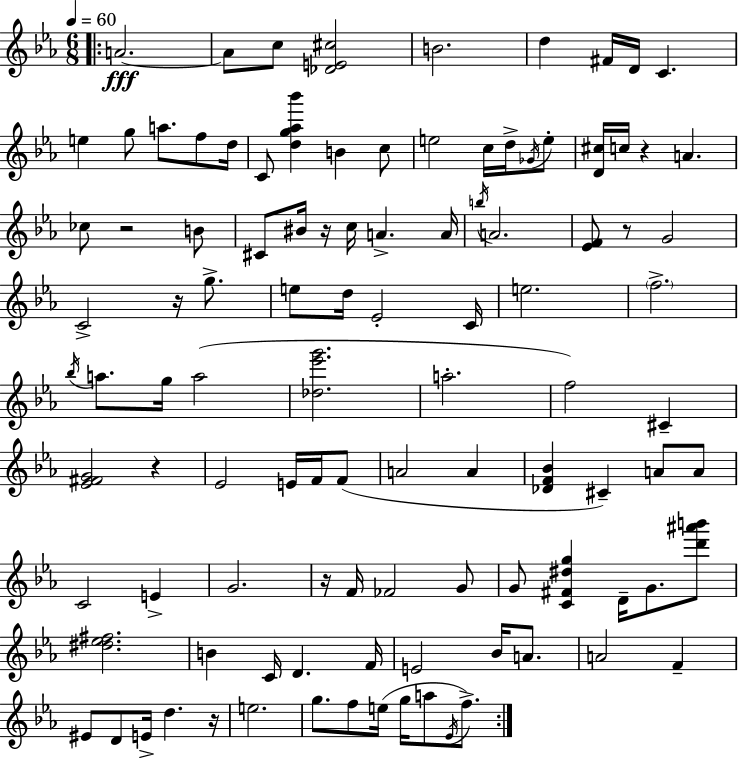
A4/h. A4/e C5/e [Db4,E4,C#5]/h B4/h. D5/q F#4/s D4/s C4/q. E5/q G5/e A5/e. F5/e D5/s C4/e [D5,G5,Ab5,Bb6]/q B4/q C5/e E5/h C5/s D5/s {Gb4/s} E5/e [D4,C#5]/s C5/s R/q A4/q. Cb5/e R/h B4/e C#4/e B#4/s R/s C5/s A4/q. A4/s {B5/s} A4/h. [Eb4,F4]/e R/e G4/h C4/h R/s G5/e. E5/e D5/s Eb4/h C4/s E5/h. F5/h. {Bb5/s} A5/e. G5/s A5/h [Db5,Eb6,G6]/h. A5/h. F5/h C#4/q [Eb4,F#4,G4]/h R/q Eb4/h E4/s F4/s F4/e A4/h A4/q [Db4,F4,Bb4]/q C#4/q A4/e A4/e C4/h E4/q G4/h. R/s F4/s Fb4/h G4/e G4/e [C4,F#4,D#5,G5]/q D4/s G4/e. [D6,A#6,B6]/e [D#5,Eb5,F#5]/h. B4/q C4/s D4/q. F4/s E4/h Bb4/s A4/e. A4/h F4/q E#4/e D4/e E4/s D5/q. R/s E5/h. G5/e. F5/e E5/s G5/s A5/e {Eb4/s} F5/e.